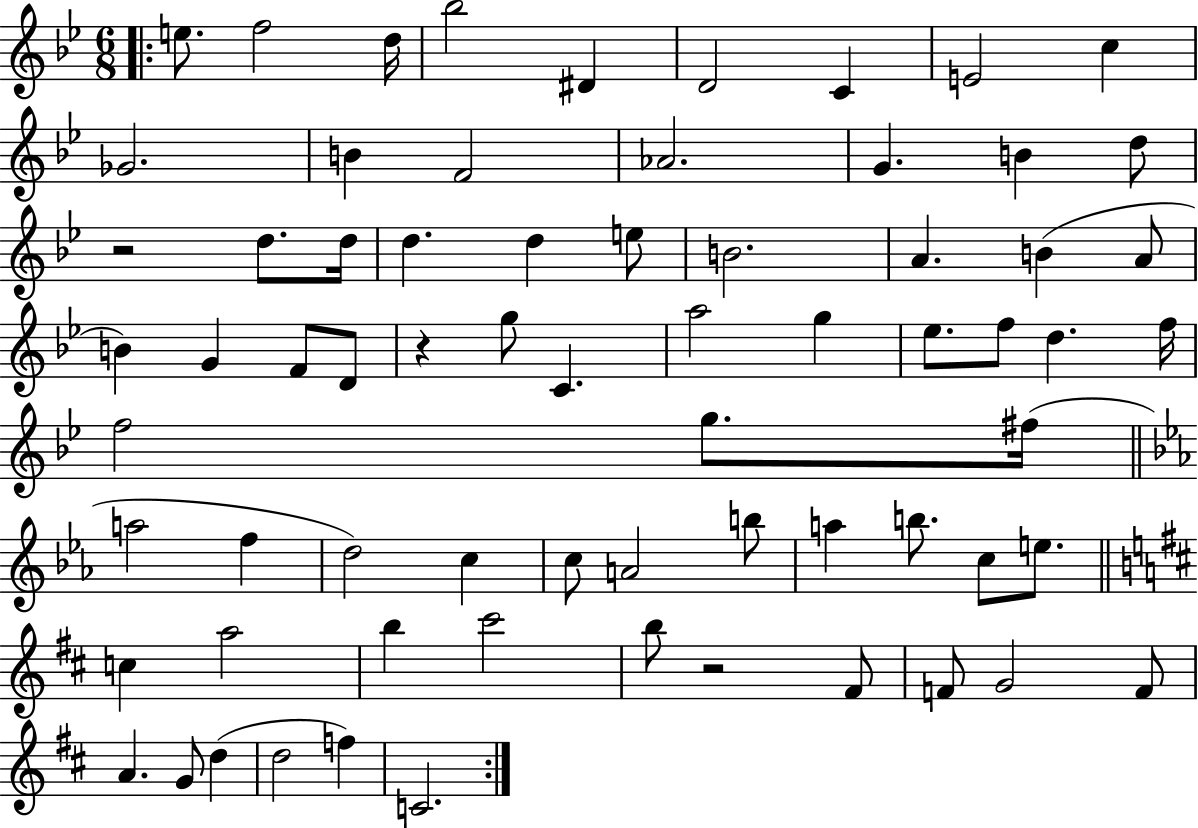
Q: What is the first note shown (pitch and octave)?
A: E5